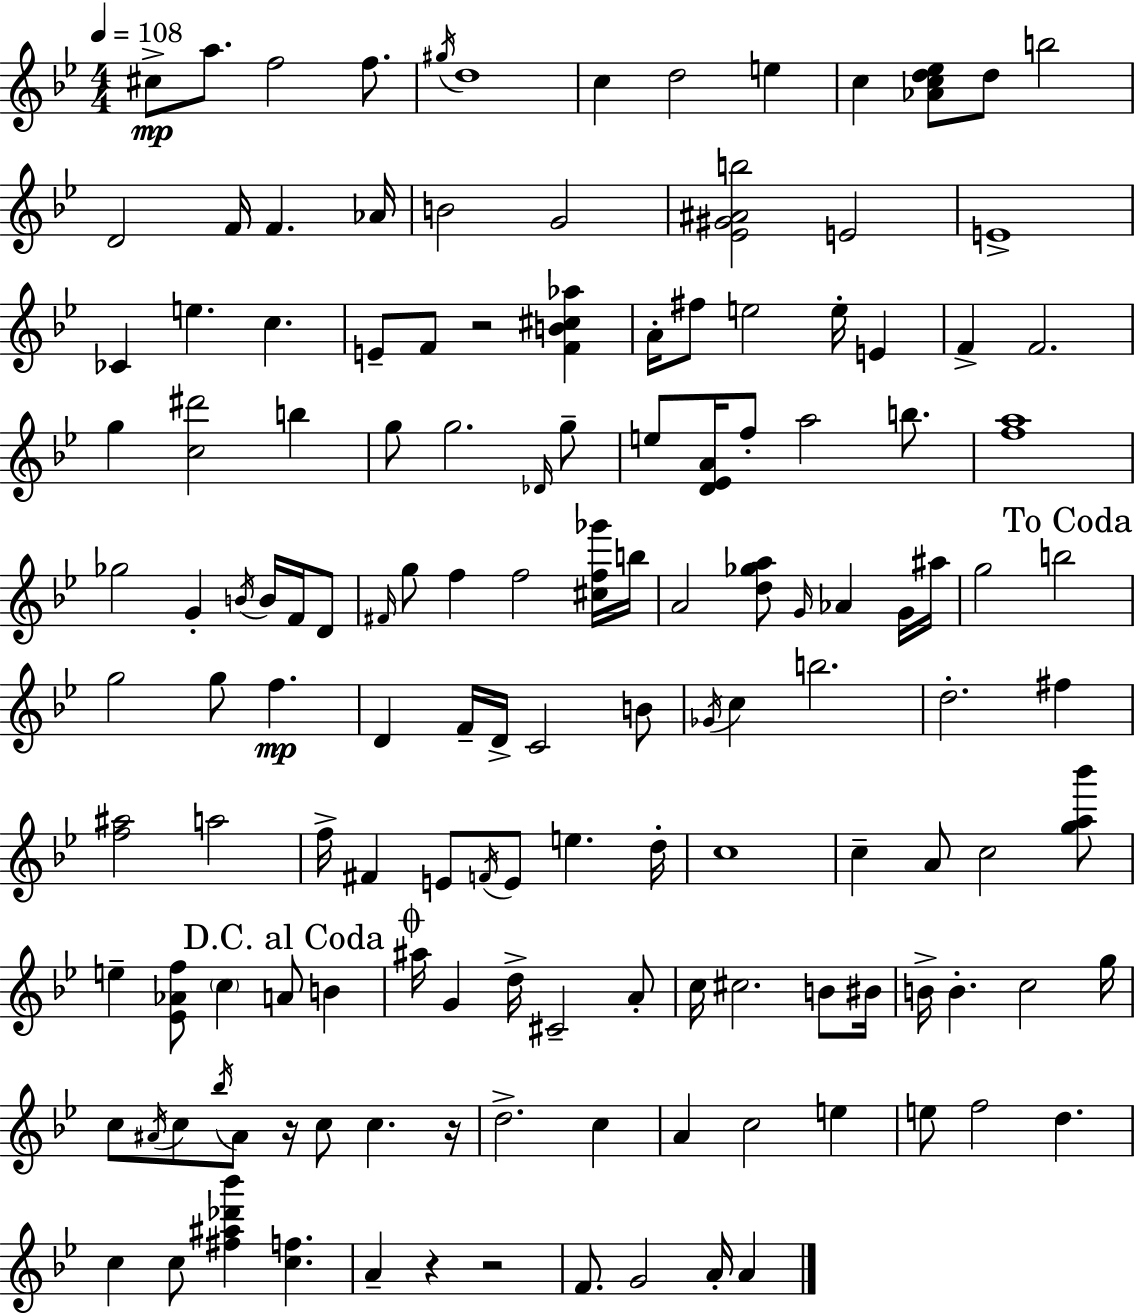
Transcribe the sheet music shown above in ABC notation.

X:1
T:
M:4/4
L:1/8
Q:1/4=108
K:Gm
!mp!!accent!^c a3/2 f4 f3/2 | {/^g/2} d8 | c2 d4 =e2 | c2 [_Acde] d =b4 |
D4 F/2 F3 _A/2 | =B4 G4 | [E^G^A=b]4 =E4 | !accent!=E8 |
_C2 =e3 =c3 | !tenuto!=E F z4 [F=B^c_a]2 | .A/2 ^f =e4 .=e/2 =E2 | !accent!F2 F6 |
g2 [c^d']4 =b2 | g g6 {_D/2} !tenuto!g | =e [D_EA]/2 .f a4 =b3/2 | [fa]8 |
_g4 .=G2 {/=B/2} =B/2 F/2 D | {^F/2} g =f2 =f4 [^c=f_g']/2 =b/2 | A4 [d_ga] {=G/2} _A2 =G/2 ^a/2 | g4 =b4 "^To Coda"|
g4 g !mp!f3 | D2 !tenuto!F/2 !accent!D/2 C4 =B | {/_G/2} c2 =b6 | .d6 ^f2 |
[f^a]4 =a4 | !accent!f/2 ^F2 =E {/=F/2} =E =e3 .d/2 | c8 | !tenuto!c2 A c4 [gab'] |
!tenuto!=e2 [_E_Af] c2 =A =B2 "^D.C. al Coda"| !coda!^a/2 G2 !accent!d/2 !tenuto!^C4 .=A | c/2 ^c6 =B ^B/2 | !accent!=B/2 .=B3 c4 g/2 |
c {/^A/2} c {/b/2} ^A z/2 c c3 z/2 | !accent!d6 c2 | A2 c4 =e2 | =e f4 d3 |
c2 c [^f^a_d'b']2 [c=f]3 | !tenuto!A2 z2 z4 | F3/2 G4 .A/2 A2 |]